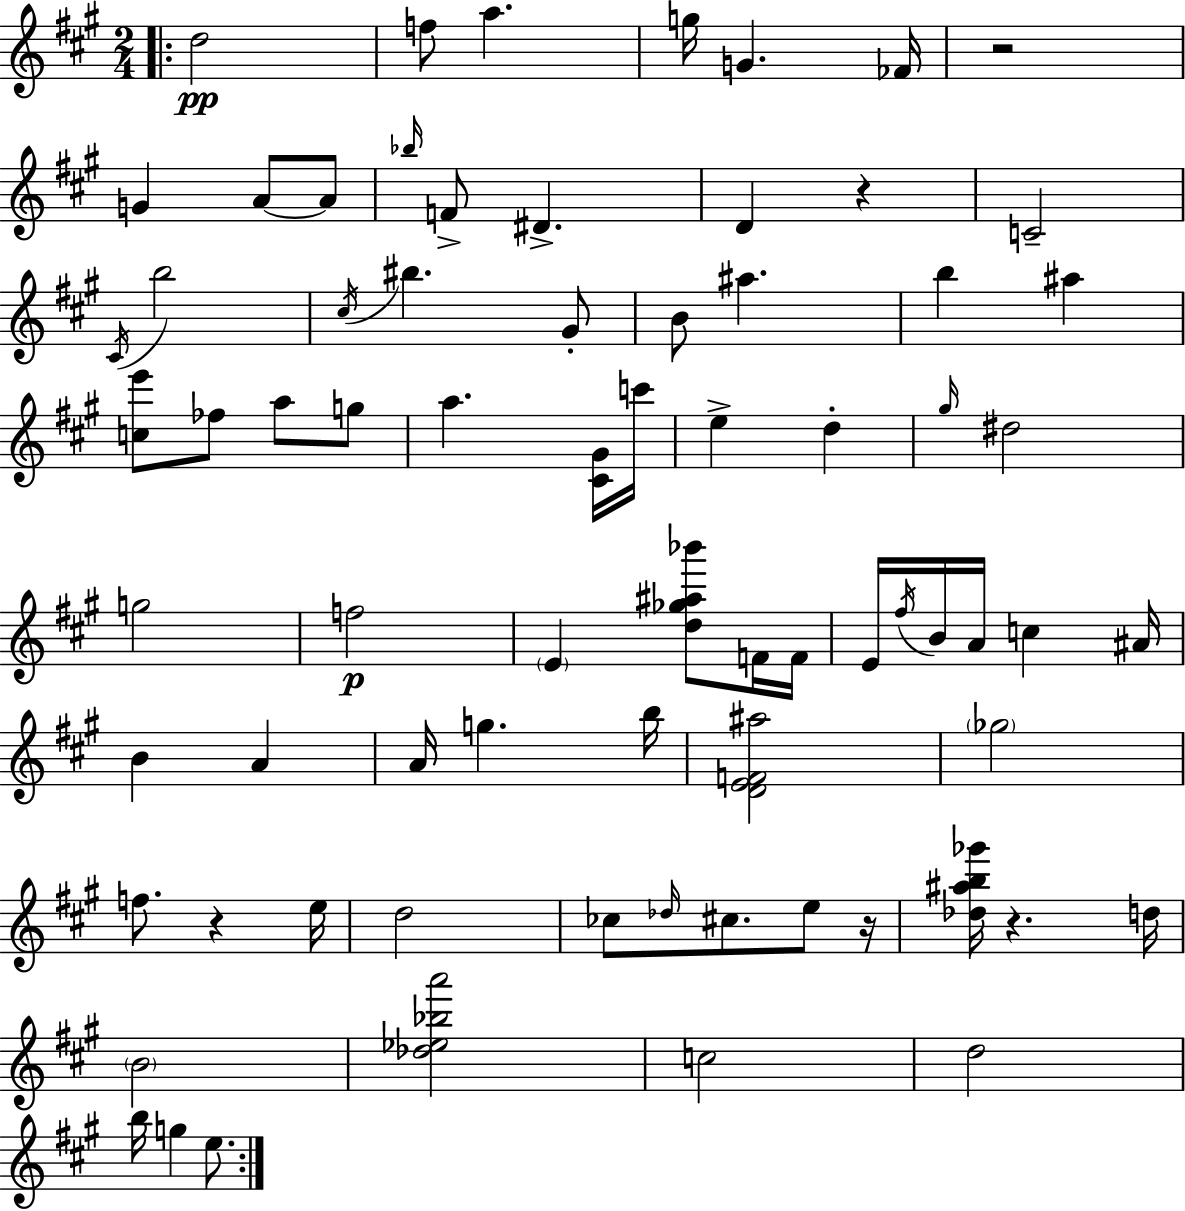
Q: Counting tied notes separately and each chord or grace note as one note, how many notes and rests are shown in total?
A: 74